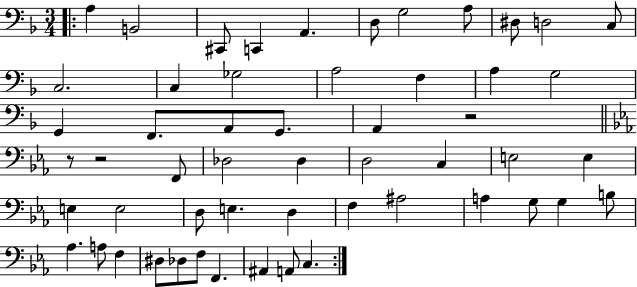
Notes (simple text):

A3/q B2/h C#2/e C2/q A2/q. D3/e G3/h A3/e D#3/e D3/h C3/e C3/h. C3/q Gb3/h A3/h F3/q A3/q G3/h G2/q F2/e. A2/e G2/e. A2/q R/h R/e R/h F2/e Db3/h Db3/q D3/h C3/q E3/h E3/q E3/q E3/h D3/e E3/q. D3/q F3/q A#3/h A3/q G3/e G3/q B3/e Ab3/q. A3/e F3/q D#3/e Db3/e F3/e F2/q. A#2/q A2/e C3/q.